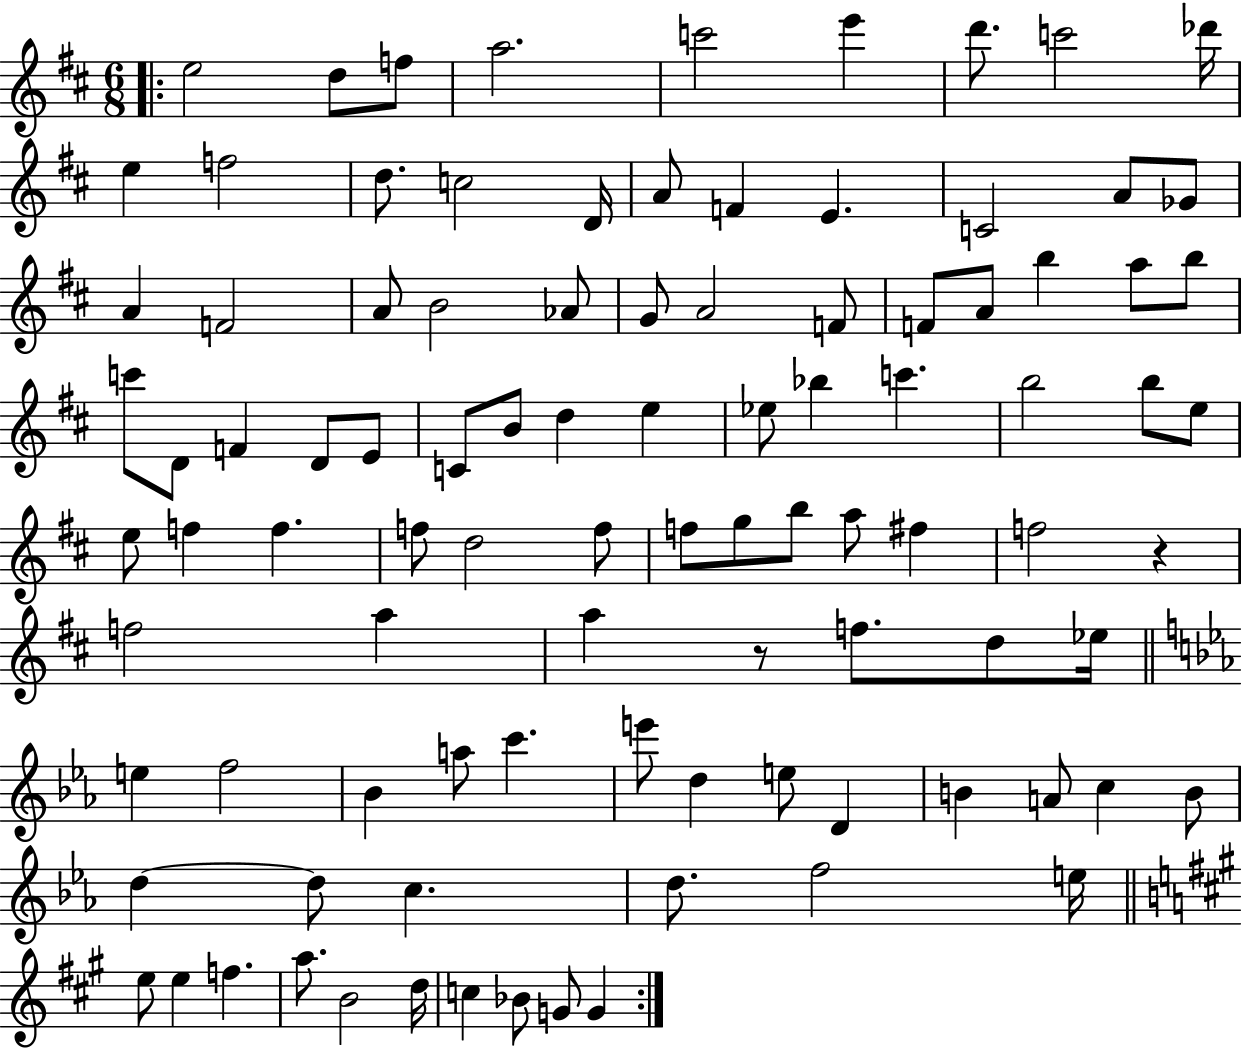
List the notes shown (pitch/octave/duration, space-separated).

E5/h D5/e F5/e A5/h. C6/h E6/q D6/e. C6/h Db6/s E5/q F5/h D5/e. C5/h D4/s A4/e F4/q E4/q. C4/h A4/e Gb4/e A4/q F4/h A4/e B4/h Ab4/e G4/e A4/h F4/e F4/e A4/e B5/q A5/e B5/e C6/e D4/e F4/q D4/e E4/e C4/e B4/e D5/q E5/q Eb5/e Bb5/q C6/q. B5/h B5/e E5/e E5/e F5/q F5/q. F5/e D5/h F5/e F5/e G5/e B5/e A5/e F#5/q F5/h R/q F5/h A5/q A5/q R/e F5/e. D5/e Eb5/s E5/q F5/h Bb4/q A5/e C6/q. E6/e D5/q E5/e D4/q B4/q A4/e C5/q B4/e D5/q D5/e C5/q. D5/e. F5/h E5/s E5/e E5/q F5/q. A5/e. B4/h D5/s C5/q Bb4/e G4/e G4/q